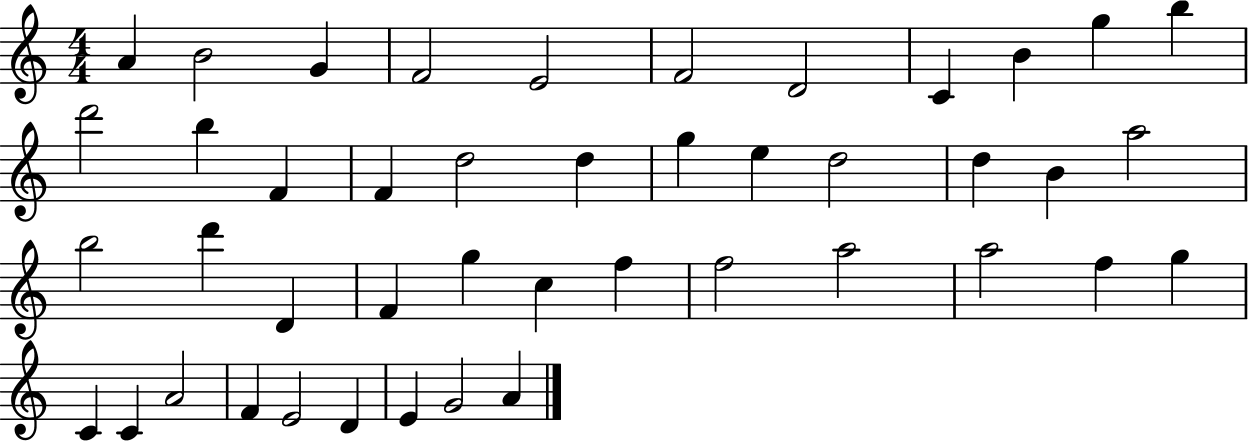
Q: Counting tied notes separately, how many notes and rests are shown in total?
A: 44